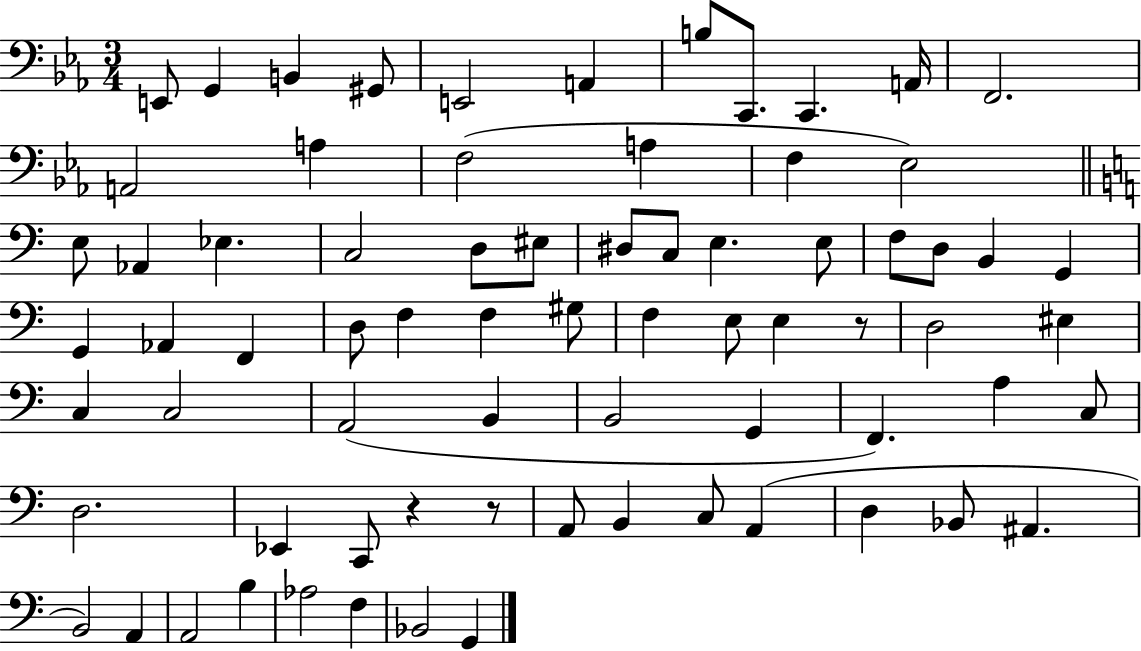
{
  \clef bass
  \numericTimeSignature
  \time 3/4
  \key ees \major
  e,8 g,4 b,4 gis,8 | e,2 a,4 | b8 c,8. c,4. a,16 | f,2. | \break a,2 a4 | f2( a4 | f4 ees2) | \bar "||" \break \key c \major e8 aes,4 ees4. | c2 d8 eis8 | dis8 c8 e4. e8 | f8 d8 b,4 g,4 | \break g,4 aes,4 f,4 | d8 f4 f4 gis8 | f4 e8 e4 r8 | d2 eis4 | \break c4 c2 | a,2( b,4 | b,2 g,4 | f,4.) a4 c8 | \break d2. | ees,4 c,8 r4 r8 | a,8 b,4 c8 a,4( | d4 bes,8 ais,4. | \break b,2) a,4 | a,2 b4 | aes2 f4 | bes,2 g,4 | \break \bar "|."
}